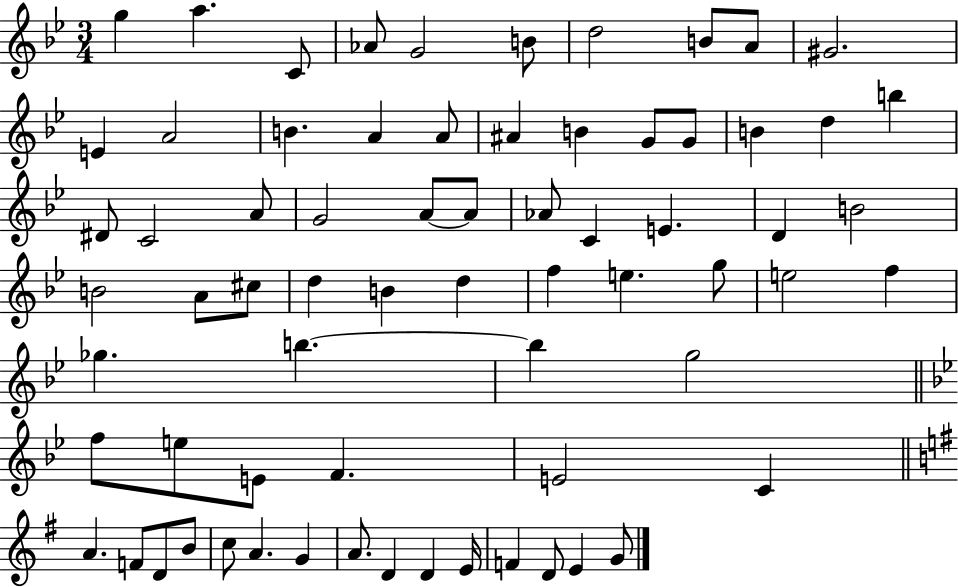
{
  \clef treble
  \numericTimeSignature
  \time 3/4
  \key bes \major
  g''4 a''4. c'8 | aes'8 g'2 b'8 | d''2 b'8 a'8 | gis'2. | \break e'4 a'2 | b'4. a'4 a'8 | ais'4 b'4 g'8 g'8 | b'4 d''4 b''4 | \break dis'8 c'2 a'8 | g'2 a'8~ a'8 | aes'8 c'4 e'4. | d'4 b'2 | \break b'2 a'8 cis''8 | d''4 b'4 d''4 | f''4 e''4. g''8 | e''2 f''4 | \break ges''4. b''4.~ | b''4 g''2 | \bar "||" \break \key bes \major f''8 e''8 e'8 f'4. | e'2 c'4 | \bar "||" \break \key e \minor a'4. f'8 d'8 b'8 | c''8 a'4. g'4 | a'8. d'4 d'4 e'16 | f'4 d'8 e'4 g'8 | \break \bar "|."
}